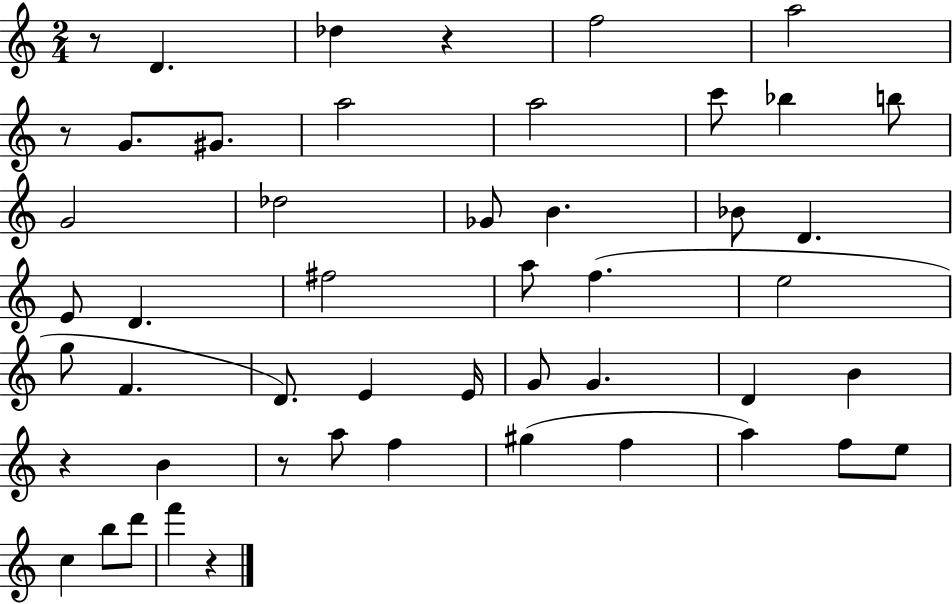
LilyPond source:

{
  \clef treble
  \numericTimeSignature
  \time 2/4
  \key c \major
  r8 d'4. | des''4 r4 | f''2 | a''2 | \break r8 g'8. gis'8. | a''2 | a''2 | c'''8 bes''4 b''8 | \break g'2 | des''2 | ges'8 b'4. | bes'8 d'4. | \break e'8 d'4. | fis''2 | a''8 f''4.( | e''2 | \break g''8 f'4. | d'8.) e'4 e'16 | g'8 g'4. | d'4 b'4 | \break r4 b'4 | r8 a''8 f''4 | gis''4( f''4 | a''4) f''8 e''8 | \break c''4 b''8 d'''8 | f'''4 r4 | \bar "|."
}